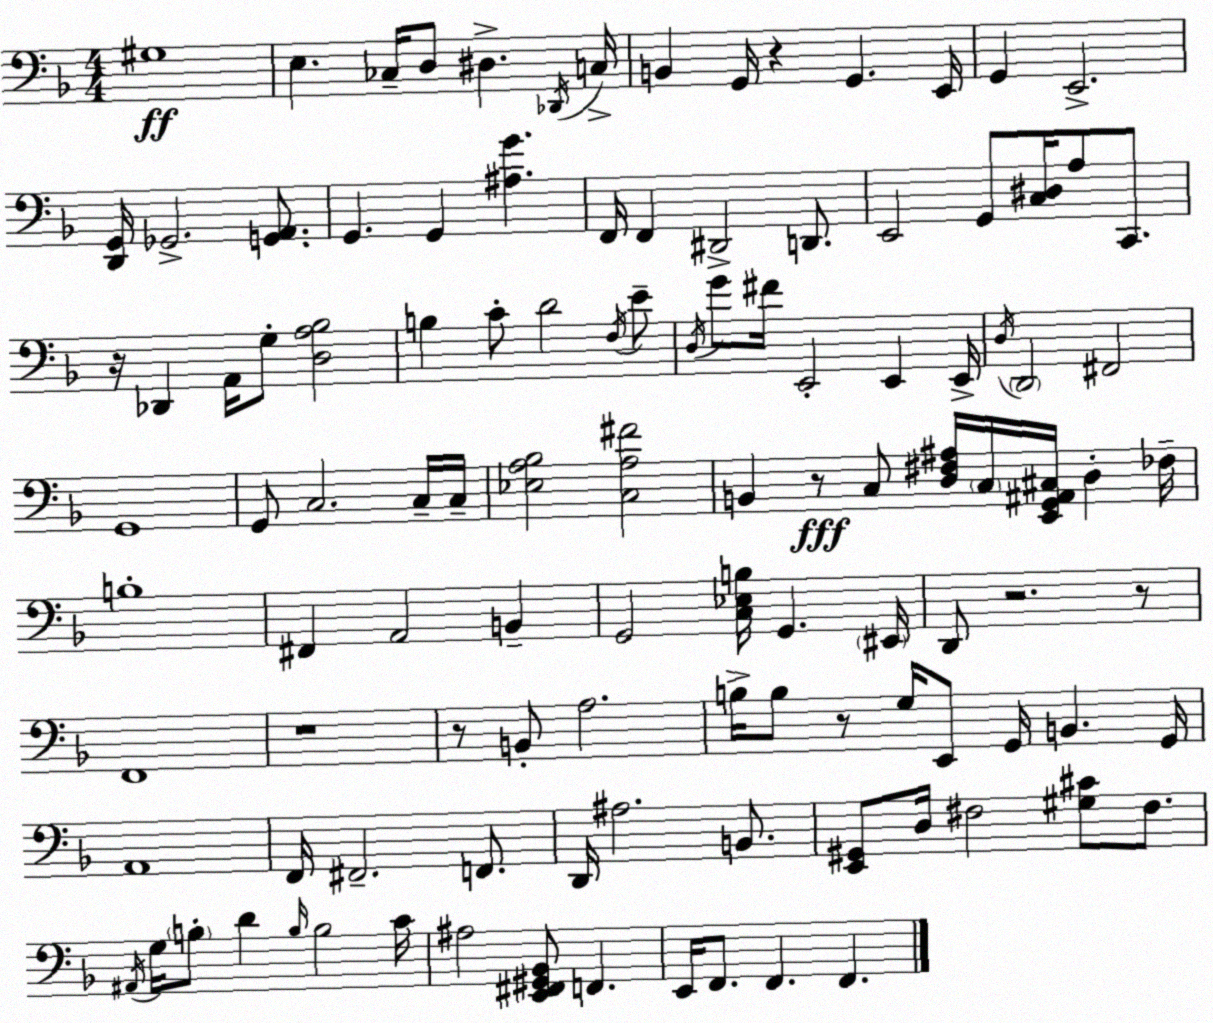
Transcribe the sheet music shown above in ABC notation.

X:1
T:
M:4/4
L:1/8
K:F clef=bass
!ff!^G,8 | E,3 !tenuto!_C,/2 D, !accent!^D,3 {/_D,,/2} !accent!=C,/2 | =B,,2 G,,/2 z2 G,,3 E,,/2 | G,,2 !accent!E,,6 |
[D,,G,,]/2 !accent!_G,,6 [=G,,A,,]3/2 | G,,3 G,,2 [^A,G]3 | F,,/2 F,,2 !accent!^D,,4 =D,,3/2 | E,,4 G,, [C,^D,]/2 A, C,,3/2 |
z/2 _D,,2 A,,/2 .G, [=D,A,B,]4 | =B,2 .C D4 {/F,/2} !tenuto!E | {/D,/2} G ^F/2 .E,,4 E,,2 !accent!E,,/2 | {/D,/2} D,,4 ^F,,4 |
G,,8 | G,, C,6 !tenuto!C,/2 !tenuto!C,/2 | [_E,A,B,]4 [C,A,^F]4 | =B,,2 !fff!z C, [D,^F,^A,]/2 C,/2 [E,,G,,^A,,^C,]/2 .D,2 !tenuto!_F,/2 |
.=B,8 | ^F,,2 A,,4 !tenuto!=B,,2 | G,,4 [C,_E,=B,]/2 G,,3 ^E,,/2 | D,, z6 z |
F,,8 | z8 | z .=B,, A,6 | !accent!=B,/2 =B, z G,/2 E,, G,,/2 =B,,3 G,,/2 |
A,,8 | F,,/2 !tenuto!^F,,6 =F,,3/2 | D,,/2 ^A,6 =B,,3/2 | [E,,^G,,] D,/2 ^F,4 [^G,^C] ^F,3/2 |
{/^A,,/2} G,/2 .=B, D2 {=B,/2} =B,4 C/2 | ^A,4 [E,,^F,,^G,,B,,] =F,,3 | E,,/2 F,,3/2 F,,3 F,,3 |]